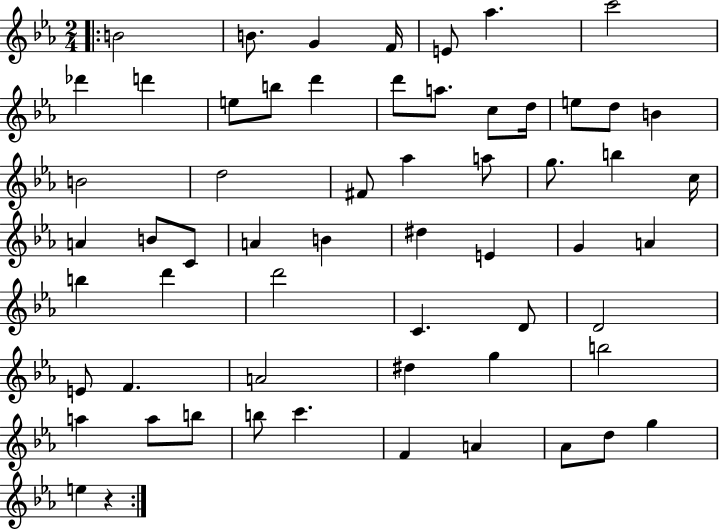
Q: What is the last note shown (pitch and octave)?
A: E5